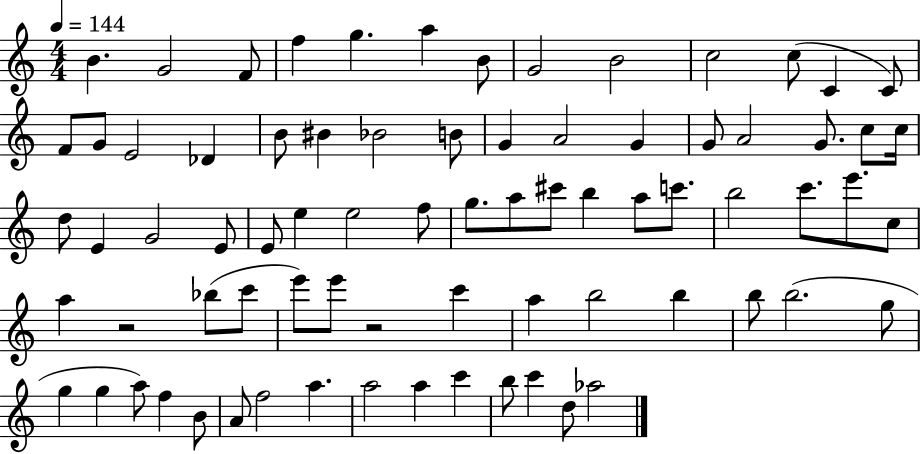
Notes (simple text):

B4/q. G4/h F4/e F5/q G5/q. A5/q B4/e G4/h B4/h C5/h C5/e C4/q C4/e F4/e G4/e E4/h Db4/q B4/e B#4/q Bb4/h B4/e G4/q A4/h G4/q G4/e A4/h G4/e. C5/e C5/s D5/e E4/q G4/h E4/e E4/e E5/q E5/h F5/e G5/e. A5/e C#6/e B5/q A5/e C6/e. B5/h C6/e. E6/e. C5/e A5/q R/h Bb5/e C6/e E6/e E6/e R/h C6/q A5/q B5/h B5/q B5/e B5/h. G5/e G5/q G5/q A5/e F5/q B4/e A4/e F5/h A5/q. A5/h A5/q C6/q B5/e C6/q D5/e Ab5/h